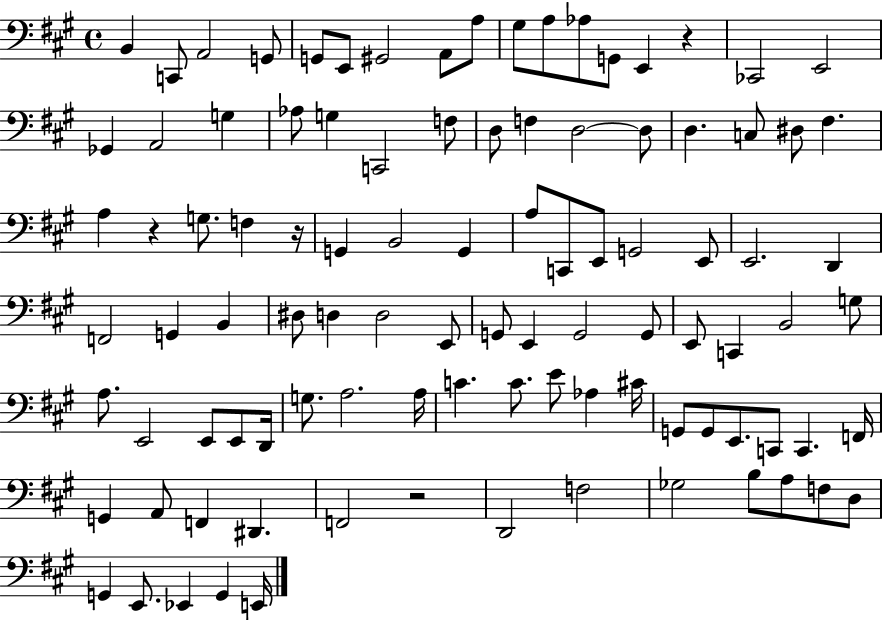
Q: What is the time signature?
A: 4/4